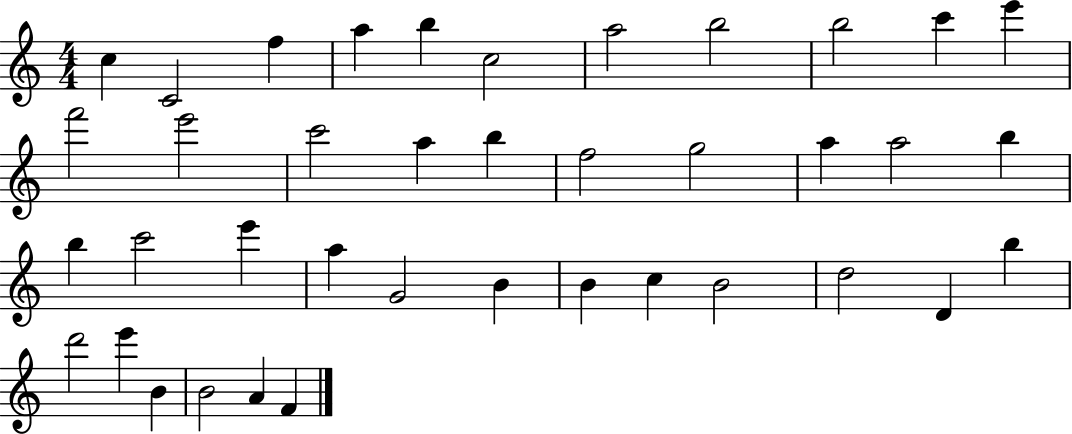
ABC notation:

X:1
T:
M:4/4
L:1/8
K:C
c2 C4 f2 | a2 b2 c4 | a4 b4 | b4 c'2 e'2 |
f'4 e'4 | c'4 a2 b2 | f4 g4 | a2 a4 b2 |
b2 c'4 e'2 | a2 G4 B2 | B2 c2 B4 | d4 D2 b2 |
d'4 e'2 B2 | B4 A2 F2 |]